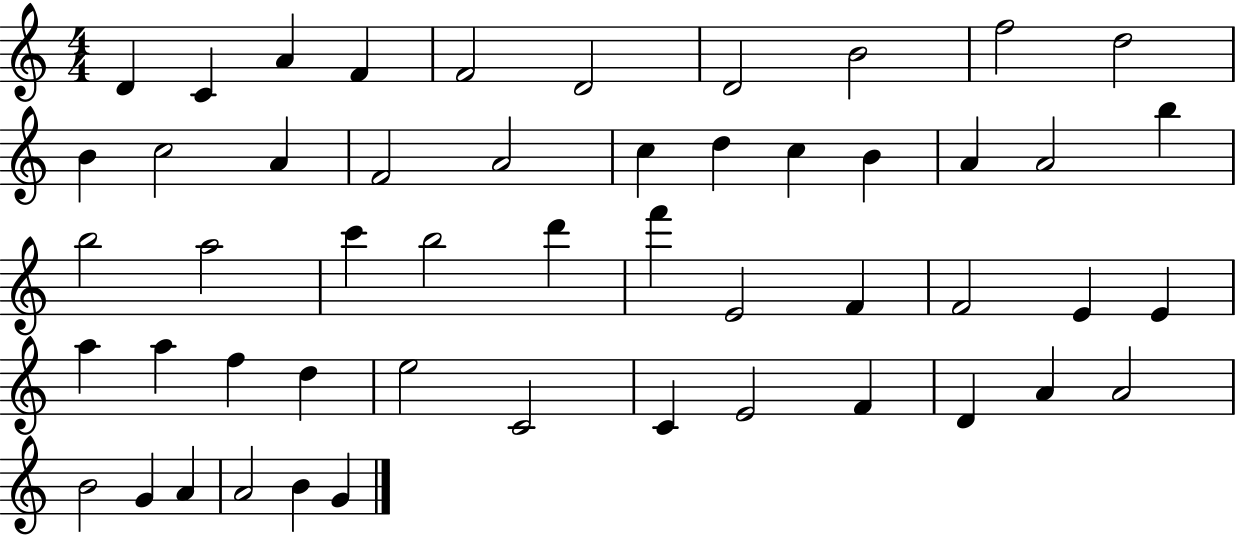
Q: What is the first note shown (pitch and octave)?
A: D4